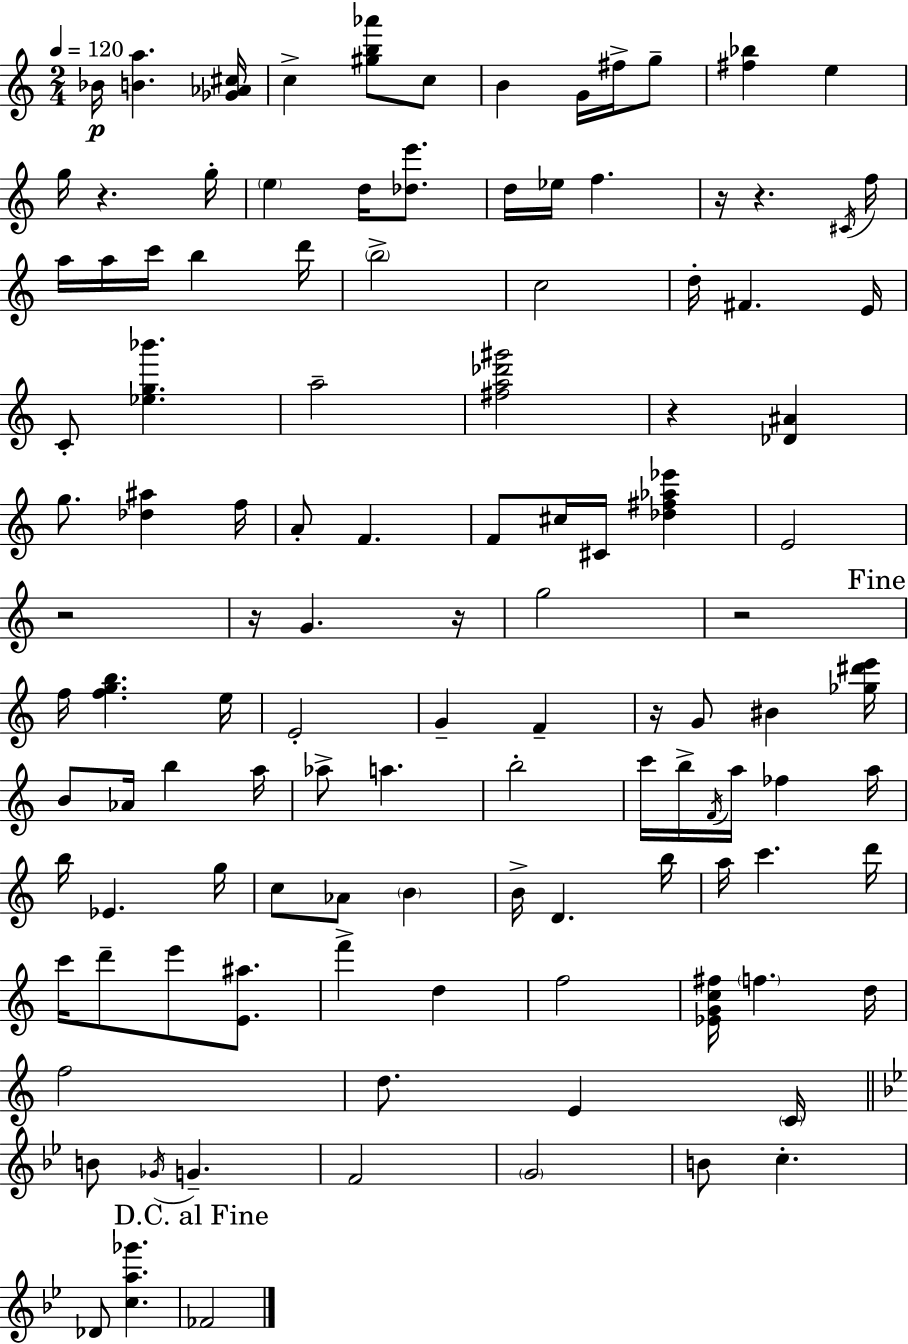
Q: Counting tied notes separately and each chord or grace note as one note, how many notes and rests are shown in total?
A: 116